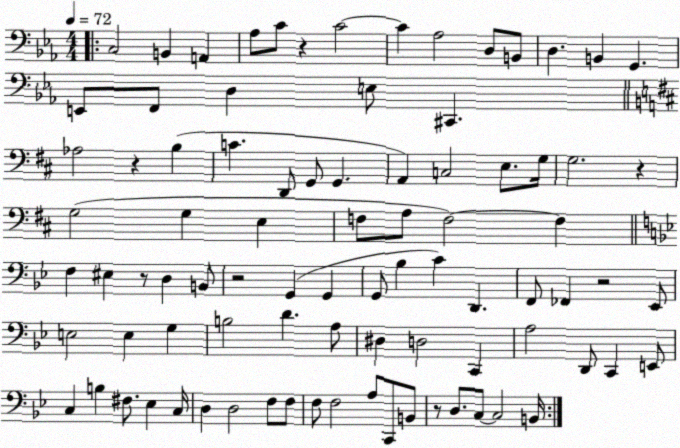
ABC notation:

X:1
T:
M:4/4
L:1/8
Q:1/4=72
K:Eb clef=bass
|: C,4 =B,,2 =A,,2 | A, C z2 C4- | C2 A,4 D, =B,, | D,3 =B,,2 G,,3 |
=E,, F,, D,2 =E, ^C,,3 ||
K:D clef=bass
_A,4 z2 (B,2 | =C3 D,, G,, G,,3 | A,,2) =C,4 E,3/2 G,/2 | G,6 z2 |
(G,4 G,2 E,2 | =F, A, =F,4-) =F,2 ||
K:Bb clef=bass
F,2 ^E,2 z D,2 =B,, | z4 (G,,2 G,,2 | G,, B,2 C2) D,,3 | F,, _F,,2 z4 E,, |
=E,4 =E,2 G,2 | =B,4 D3 A, | ^D,2 =D,4 C,,2 | A,4 D,, C,,2 =E,, |
C,2 =B,2 ^F,3/2 E,2 C,/2 | D,2 D,4 F, F, | F, F,4 A, C,, =B,, | z D,3/2 C,- C,4 =B,,/2 :|